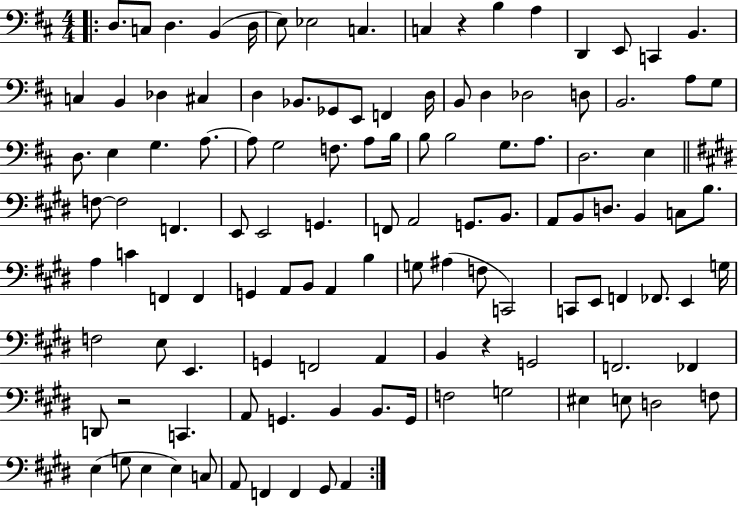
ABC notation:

X:1
T:
M:4/4
L:1/8
K:D clef=bass
|: D,3/2 =C, D,3 (B,,2 D,/2 | E,) _E,4 =C,3 | =C,2 z2 B,2 A,2 | D,,2 E,, =C,,2 B,,3 |
=C,2 B,,2 _D,2 ^C,2 | D,2 _B,,3/2 _G,, E,, =F,,2 D,/2 | B,, D,2 _D,4 =D, | B,,6 A, G, |
D,3/2 E,2 G,3 A,3/2- | A, G,4 =F,3/2 A, B,/2 | B, B,4 G,3/2 A,3/2 | D,6 E,2 ||
K:E clef=bass
=F,- =F,4 =F,,3 | E,, E,,4 =G,,3 | =F,, A,,4 =G,,3/2 B,,3/2 | A,, B,, =D,3/2 B,,2 =C, B,3/2 |
A,2 =C2 =F,,2 =F,,2 | =G,,2 A,, B,, A,,2 B,2 | =G, (^A,2 =F, =C,,4) | =C,, E,, =F,,2 _F,,3/2 E,,2 =G,/2 |
=F,4 E, E,,3 | =G,,2 =F,,4 A,,2 | B,,2 z2 =G,,4 | =F,,6 _F,,2 |
=D,, z4 =C,,3 | A,, =G,,3 B,,2 B,,3/2 =G,,/2 | =F,4 =G,4 | ^E,2 =E, =D,4 =F, |
(E,2 =G, E,2 E,2) =C, | A,, =F,,2 =F,,2 G,, A,,2 :|